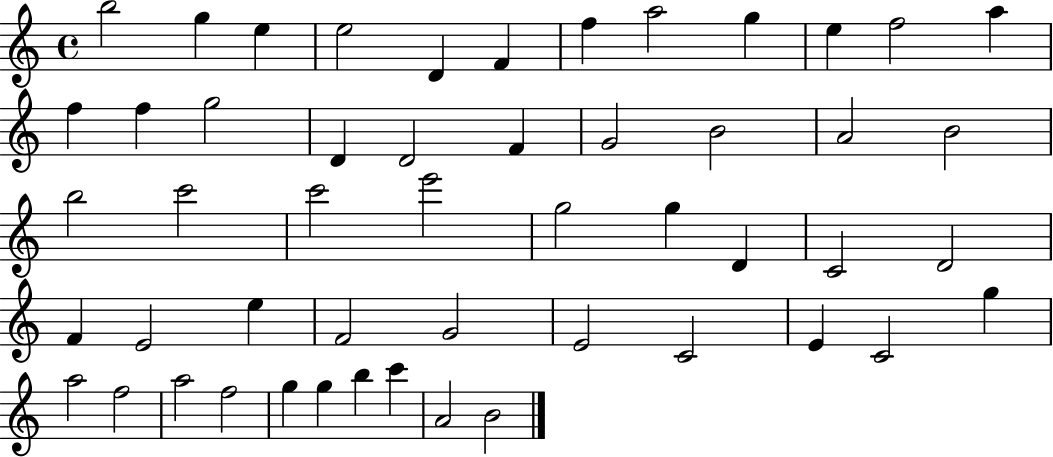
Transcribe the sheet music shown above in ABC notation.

X:1
T:
M:C
L:1/8
K:C
b4 g2 e2 | e4 D2 F2 | f2 a4 g2 | e2 f4 a2 |
f2 f2 g4 | D2 D4 F2 | G4 B4 | A4 B4 |
b4 c'4 | c'4 e'4 | g4 g2 D2 | C4 D4 |
F2 E4 e2 | F4 G4 | E4 C4 | E2 C4 g2 |
a4 f4 | a4 f4 | g2 g2 b2 c'2 | A4 B4 |]